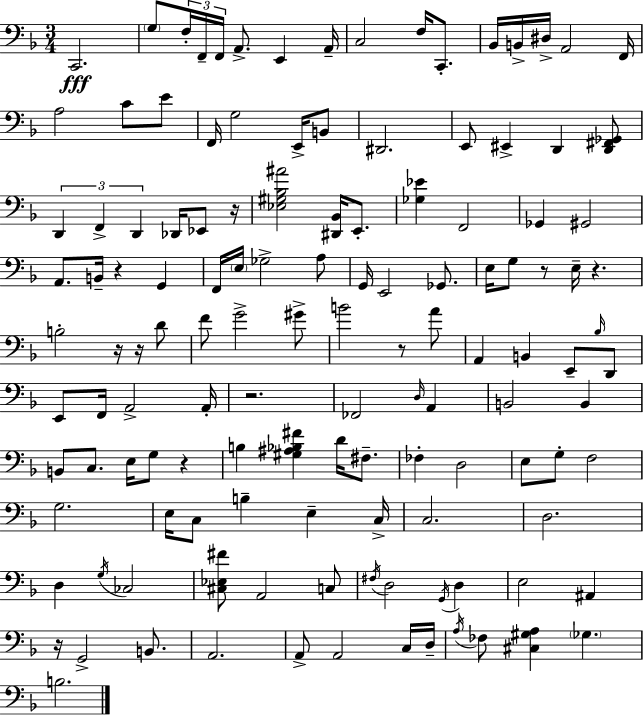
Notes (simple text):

C2/h. G3/e 3(F3/s F2/s F2/s) A2/e. E2/q A2/s C3/h F3/s C2/e. Bb2/s B2/s D#3/s A2/h F2/s A3/h C4/e E4/e F2/s G3/h E2/s B2/e D#2/h. E2/e E#2/q D2/q [D2,F#2,Gb2]/e 3(D2/q F2/q D2/q) Db2/s Eb2/e R/s [Eb3,G#3,Bb3,A#4]/h [D#2,Bb2]/s E2/e. [Gb3,Eb4]/q F2/h Gb2/q G#2/h A2/e. B2/s R/q G2/q F2/s E3/s Gb3/h A3/e G2/s E2/h Gb2/e. E3/s G3/e R/e E3/s R/q. B3/h R/s R/s D4/e F4/e G4/h G#4/e B4/h R/e A4/e A2/q B2/q E2/e {Bb3/s} D2/e E2/e F2/s A2/h A2/s R/h. Fb2/h {D3/s} A2/q B2/h B2/q B2/e C3/e. E3/s G3/e R/q B3/q [G#3,A#3,Bb3,F#4]/q D4/s F#3/e. Fb3/q D3/h E3/e G3/e F3/h G3/h. E3/s C3/e B3/q E3/q C3/s C3/h. D3/h. D3/q {G3/s} Cb3/h [C#3,Eb3,F#4]/e A2/h C3/e {F#3/s} D3/h {G2/s} D3/q E3/h A#2/q R/s G2/h B2/e. A2/h. A2/e A2/h C3/s D3/s {A3/s} Fb3/e [C#3,G#3,A3]/q Gb3/q. B3/h.